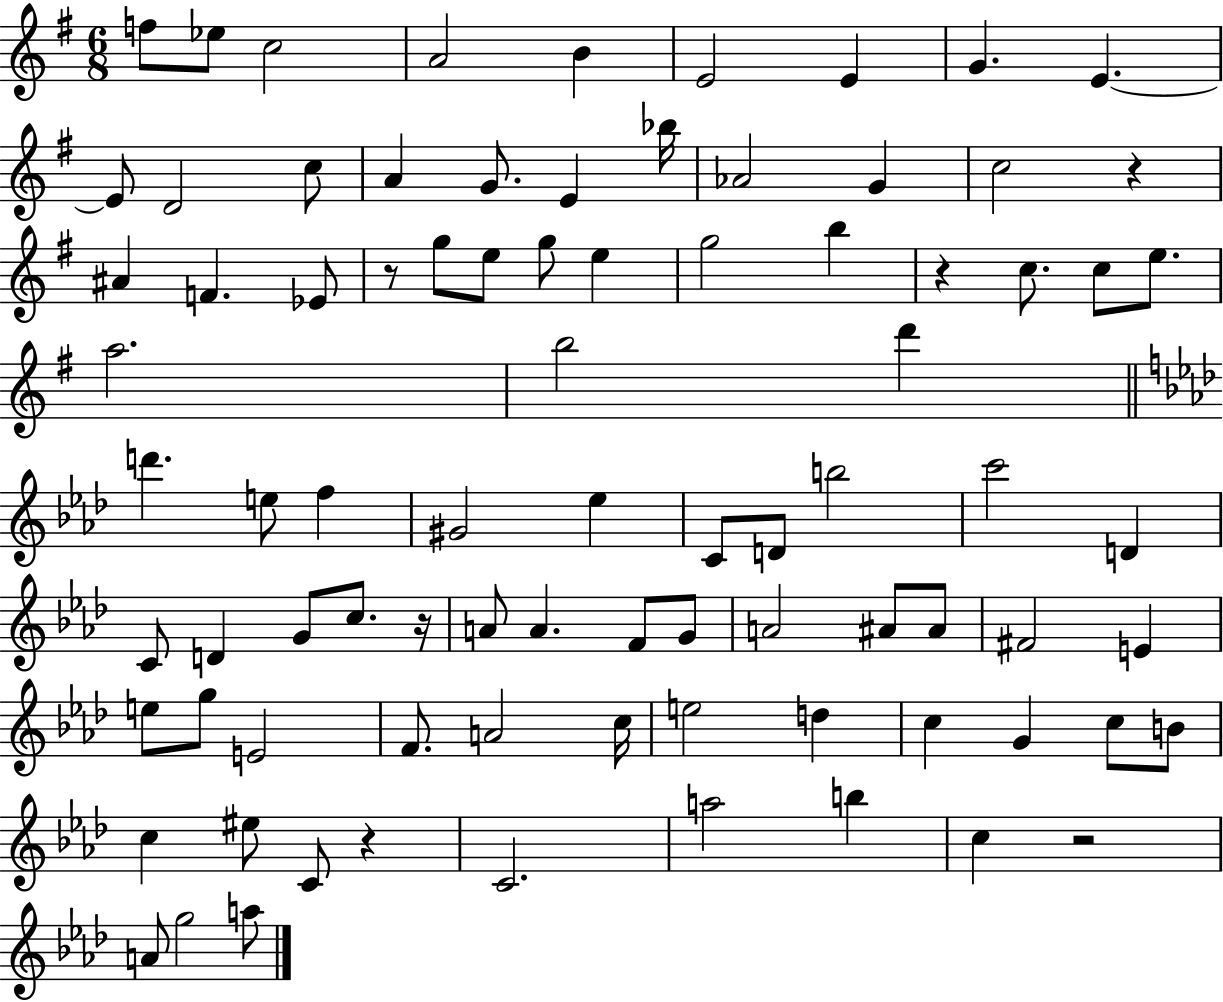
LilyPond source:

{
  \clef treble
  \numericTimeSignature
  \time 6/8
  \key g \major
  f''8 ees''8 c''2 | a'2 b'4 | e'2 e'4 | g'4. e'4.~ | \break e'8 d'2 c''8 | a'4 g'8. e'4 bes''16 | aes'2 g'4 | c''2 r4 | \break ais'4 f'4. ees'8 | r8 g''8 e''8 g''8 e''4 | g''2 b''4 | r4 c''8. c''8 e''8. | \break a''2. | b''2 d'''4 | \bar "||" \break \key aes \major d'''4. e''8 f''4 | gis'2 ees''4 | c'8 d'8 b''2 | c'''2 d'4 | \break c'8 d'4 g'8 c''8. r16 | a'8 a'4. f'8 g'8 | a'2 ais'8 ais'8 | fis'2 e'4 | \break e''8 g''8 e'2 | f'8. a'2 c''16 | e''2 d''4 | c''4 g'4 c''8 b'8 | \break c''4 eis''8 c'8 r4 | c'2. | a''2 b''4 | c''4 r2 | \break a'8 g''2 a''8 | \bar "|."
}